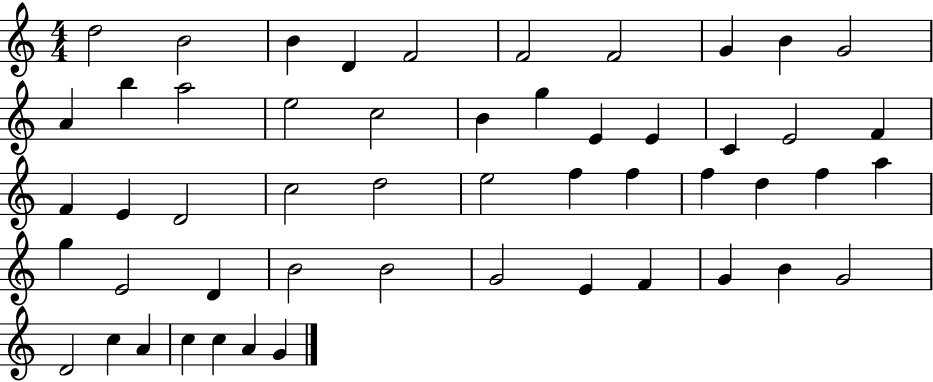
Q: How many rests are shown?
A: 0